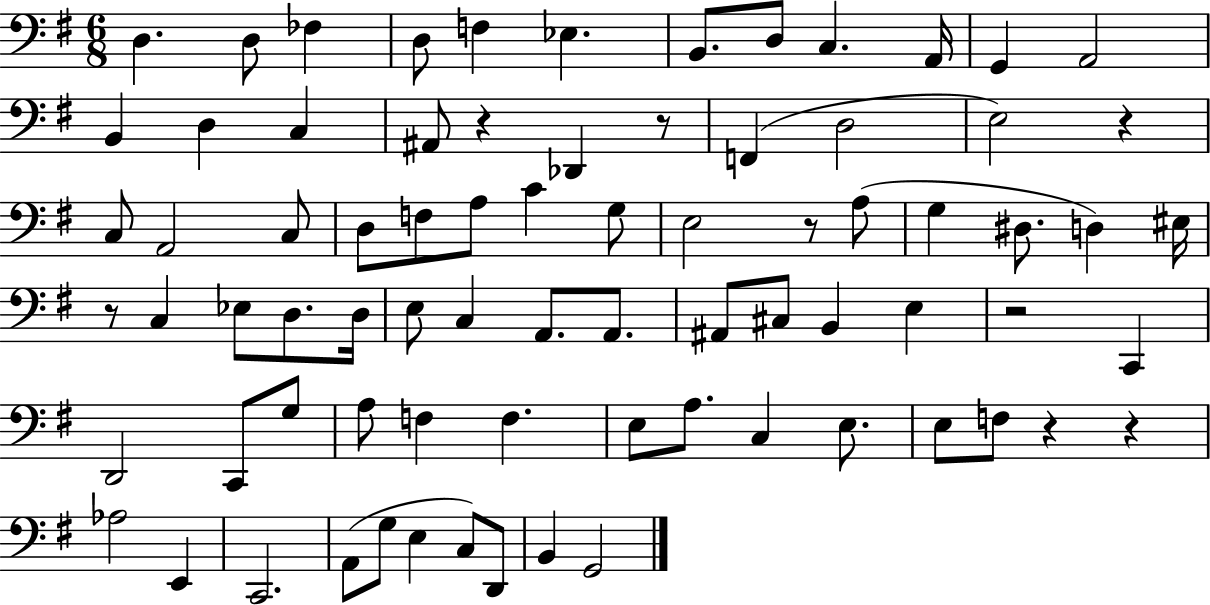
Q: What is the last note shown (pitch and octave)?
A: G2